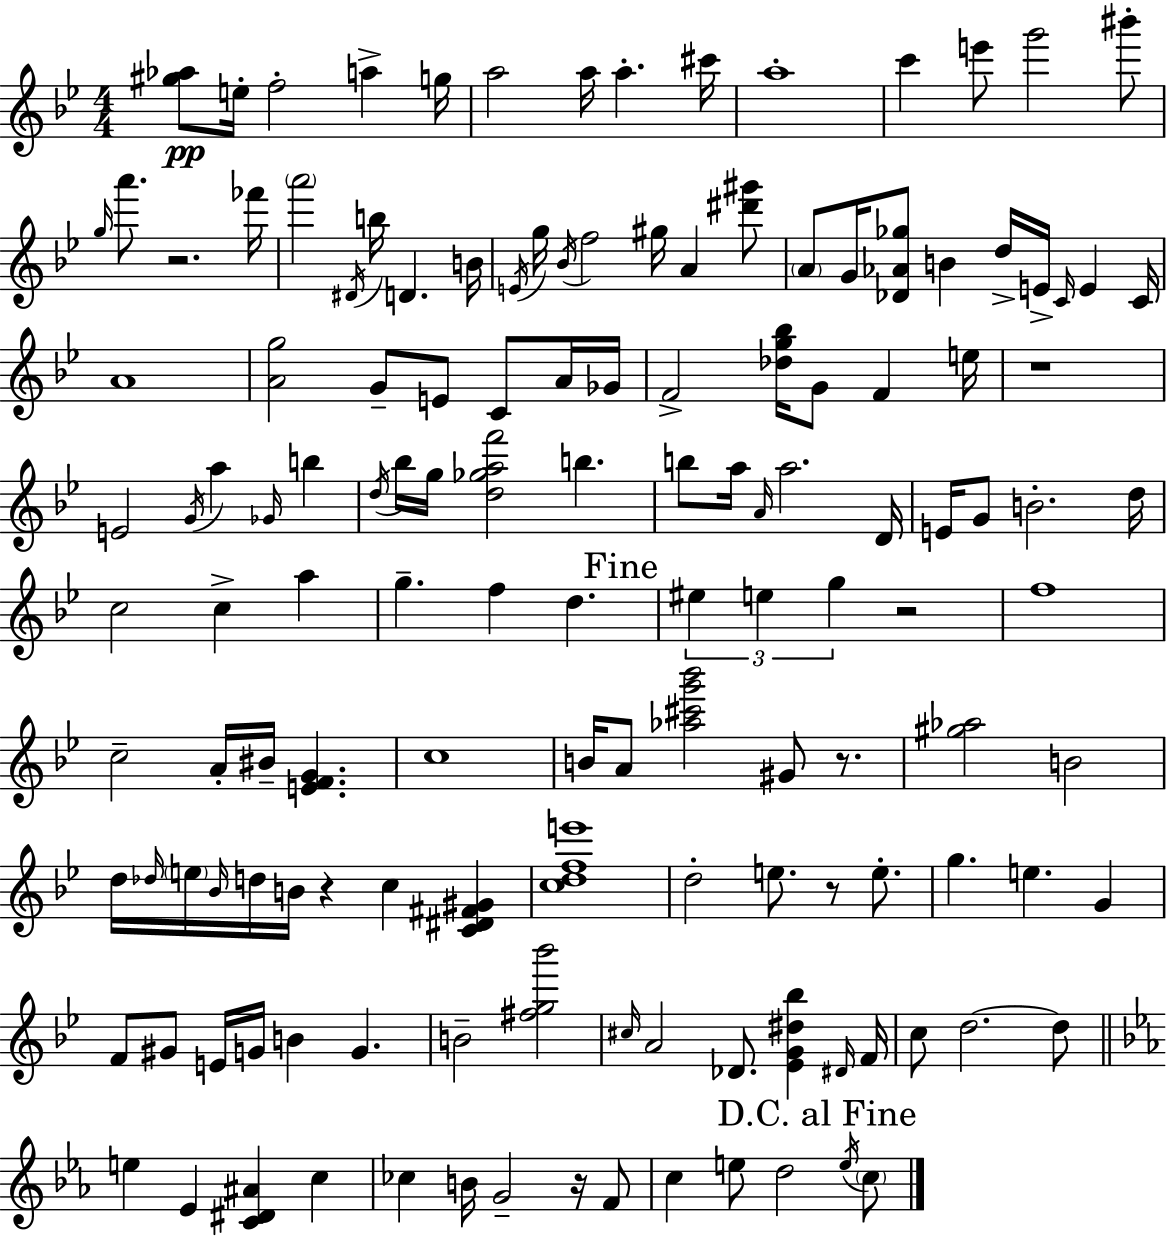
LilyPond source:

{
  \clef treble
  \numericTimeSignature
  \time 4/4
  \key bes \major
  <gis'' aes''>8\pp e''16-. f''2-. a''4-> g''16 | a''2 a''16 a''4.-. cis'''16 | a''1-. | c'''4 e'''8 g'''2 bis'''8-. | \break \grace { g''16 } a'''8. r2. fes'''16 | \parenthesize a'''2 \acciaccatura { dis'16 } b''16 d'4. b'16 | \acciaccatura { e'16 } g''16 \acciaccatura { bes'16 } f''2 gis''16 a'4 <dis''' gis'''>8 | \parenthesize a'8 g'16 <des' aes' ges''>8 b'4 d''16-> e'16-> \grace { c'16 } e'4 c'16 | \break a'1 | <a' g''>2 g'8-- e'8 c'8 a'16 ges'16 | f'2-> <des'' g'' bes''>16 g'8 f'4 e''16 | r1 | \break e'2 \acciaccatura { g'16 } a''4 \grace { ges'16 } b''4 | \acciaccatura { d''16 } bes''16 g''16 <d'' ges'' a'' f'''>2 b''4. | b''8 a''16 \grace { a'16 } a''2. d'16 | e'16 g'8 b'2.-. d''16 | \break c''2 c''4-> a''4 | g''4.-- f''4 d''4. | \once \override Score.RehearsalMark.break-visibility = #begin-of-line-invisible \once \override Score.RehearsalMark.self-alignment-X = #RIGHT \mark "Fine" \tuplet 3/2 { eis''4 e''4 g''4 } r2 | f''1 | \break c''2-- a'16-. bis'16-- <e' f' g'>4. | c''1 | b'16 a'8 <aes'' cis''' g''' bes'''>2 gis'8 r8. | <gis'' aes''>2 b'2 | \break d''16 \grace { des''16 } \parenthesize e''16 \grace { bes'16 } d''16 b'16 r4 c''4 <c' dis' fis' gis'>4 | <c'' d'' f'' e'''>1 | d''2-. e''8. r8 e''8.-. | g''4. e''4. g'4 | \break f'8 gis'8 e'16 g'16 b'4 g'4. | b'2-- <fis'' g'' bes'''>2 | \grace { cis''16 } a'2 des'8. <ees' g' dis'' bes''>4 \grace { dis'16 } f'16 | c''8 d''2.~ d''8 | \break \bar "||" \break \key c \minor e''4 ees'4 <c' dis' ais'>4 c''4 | ces''4 b'16 g'2-- r16 f'8 | c''4 e''8 d''2 \acciaccatura { e''16 } \parenthesize c''8 | \once \override Score.RehearsalMark.break-visibility = #begin-of-line-invisible \once \override Score.RehearsalMark.self-alignment-X = #RIGHT \mark "D.C. al Fine" \bar "|."
}